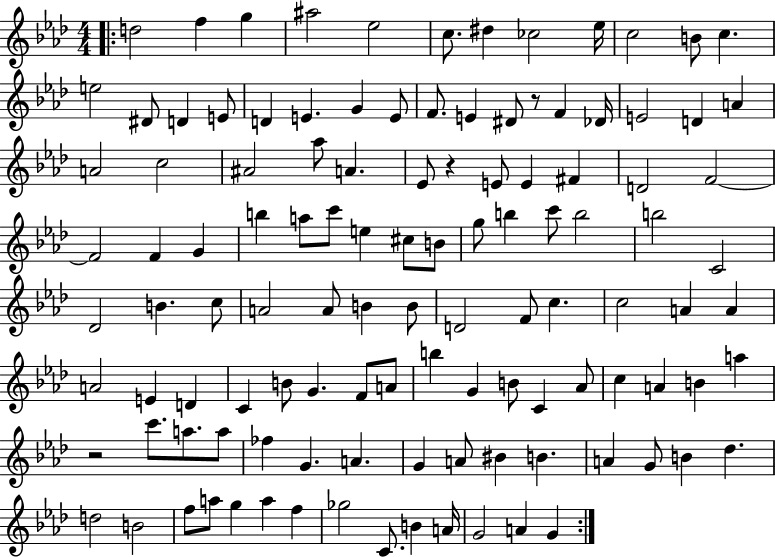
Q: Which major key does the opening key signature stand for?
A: Ab major